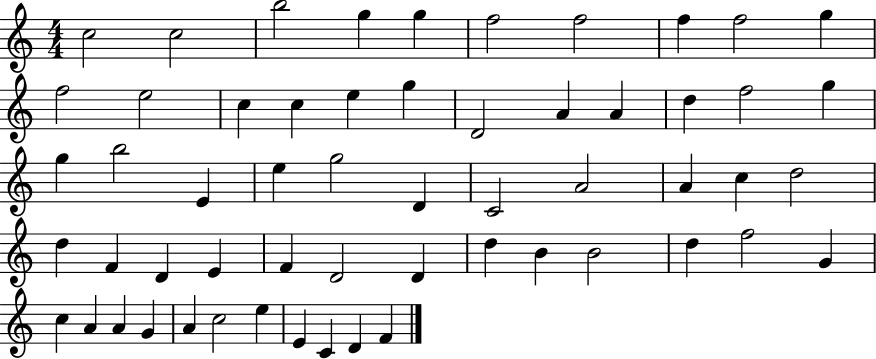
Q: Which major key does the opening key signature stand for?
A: C major